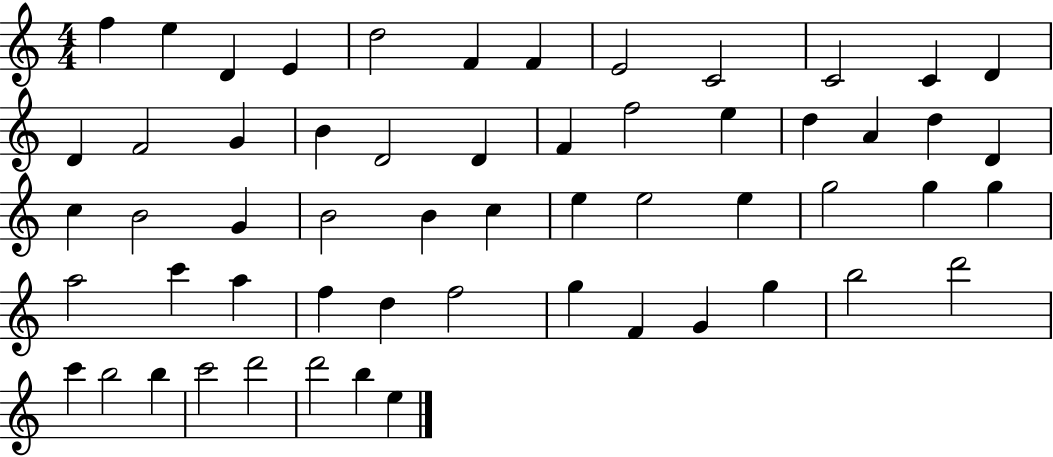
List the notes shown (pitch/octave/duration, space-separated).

F5/q E5/q D4/q E4/q D5/h F4/q F4/q E4/h C4/h C4/h C4/q D4/q D4/q F4/h G4/q B4/q D4/h D4/q F4/q F5/h E5/q D5/q A4/q D5/q D4/q C5/q B4/h G4/q B4/h B4/q C5/q E5/q E5/h E5/q G5/h G5/q G5/q A5/h C6/q A5/q F5/q D5/q F5/h G5/q F4/q G4/q G5/q B5/h D6/h C6/q B5/h B5/q C6/h D6/h D6/h B5/q E5/q